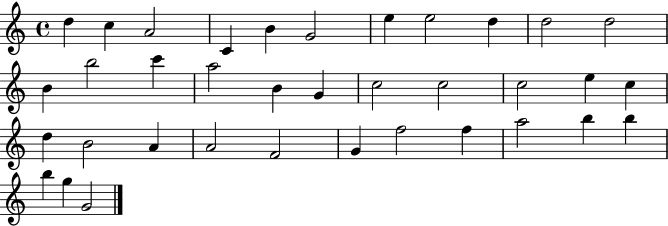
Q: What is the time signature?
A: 4/4